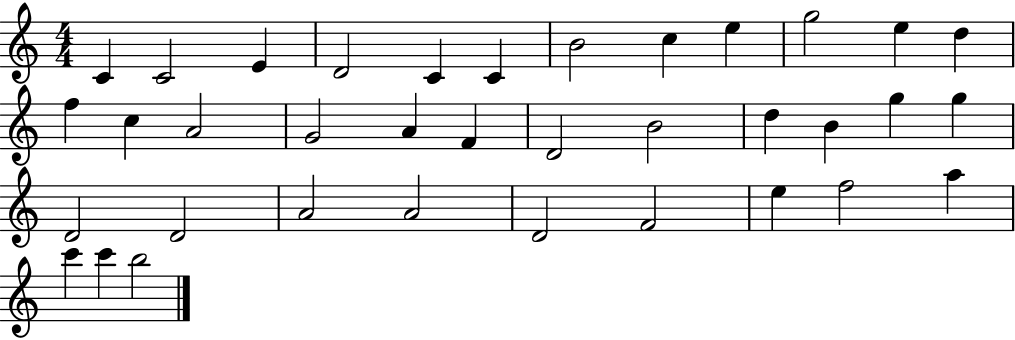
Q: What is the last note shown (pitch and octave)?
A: B5